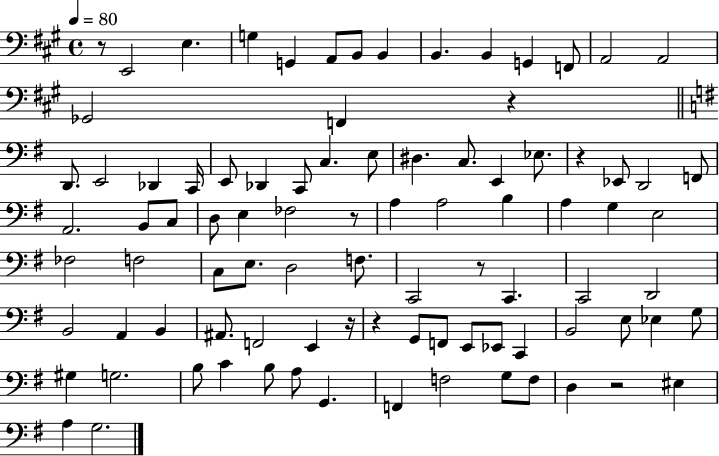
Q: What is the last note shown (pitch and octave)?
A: G3